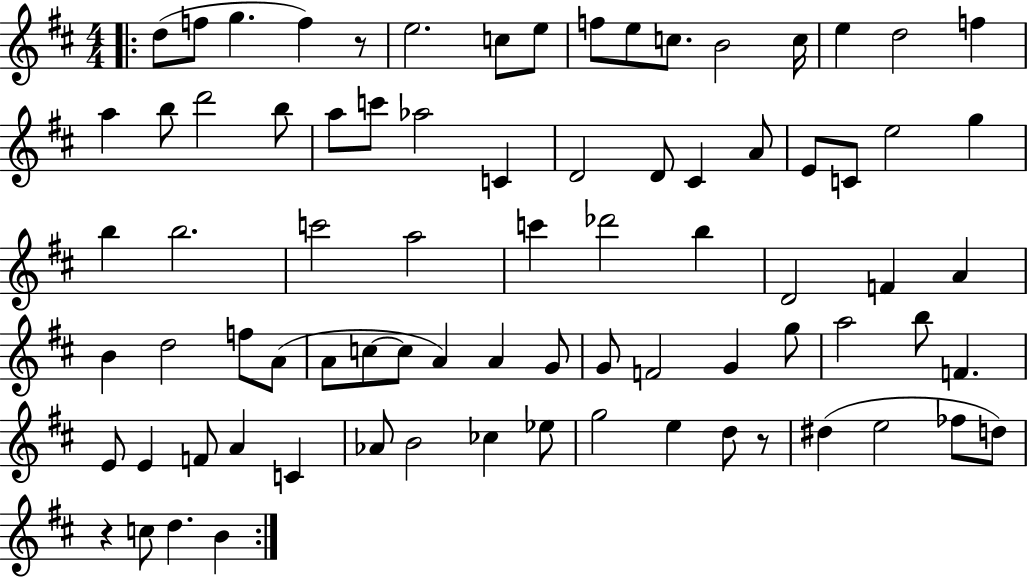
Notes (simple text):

D5/e F5/e G5/q. F5/q R/e E5/h. C5/e E5/e F5/e E5/e C5/e. B4/h C5/s E5/q D5/h F5/q A5/q B5/e D6/h B5/e A5/e C6/e Ab5/h C4/q D4/h D4/e C#4/q A4/e E4/e C4/e E5/h G5/q B5/q B5/h. C6/h A5/h C6/q Db6/h B5/q D4/h F4/q A4/q B4/q D5/h F5/e A4/e A4/e C5/e C5/e A4/q A4/q G4/e G4/e F4/h G4/q G5/e A5/h B5/e F4/q. E4/e E4/q F4/e A4/q C4/q Ab4/e B4/h Cb5/q Eb5/e G5/h E5/q D5/e R/e D#5/q E5/h Fb5/e D5/e R/q C5/e D5/q. B4/q